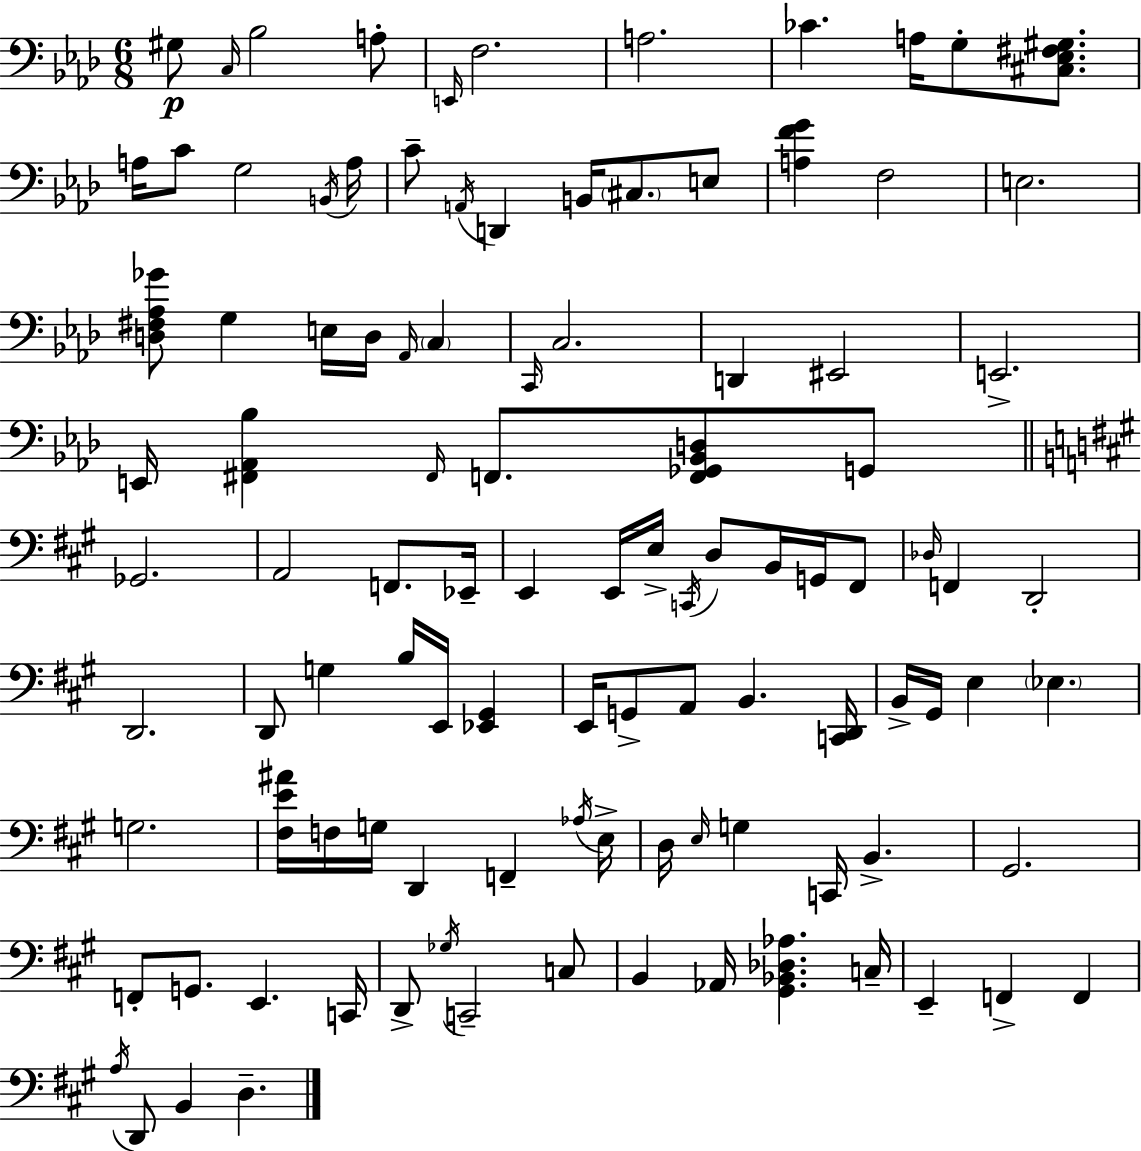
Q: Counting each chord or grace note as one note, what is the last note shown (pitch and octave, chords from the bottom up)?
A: D3